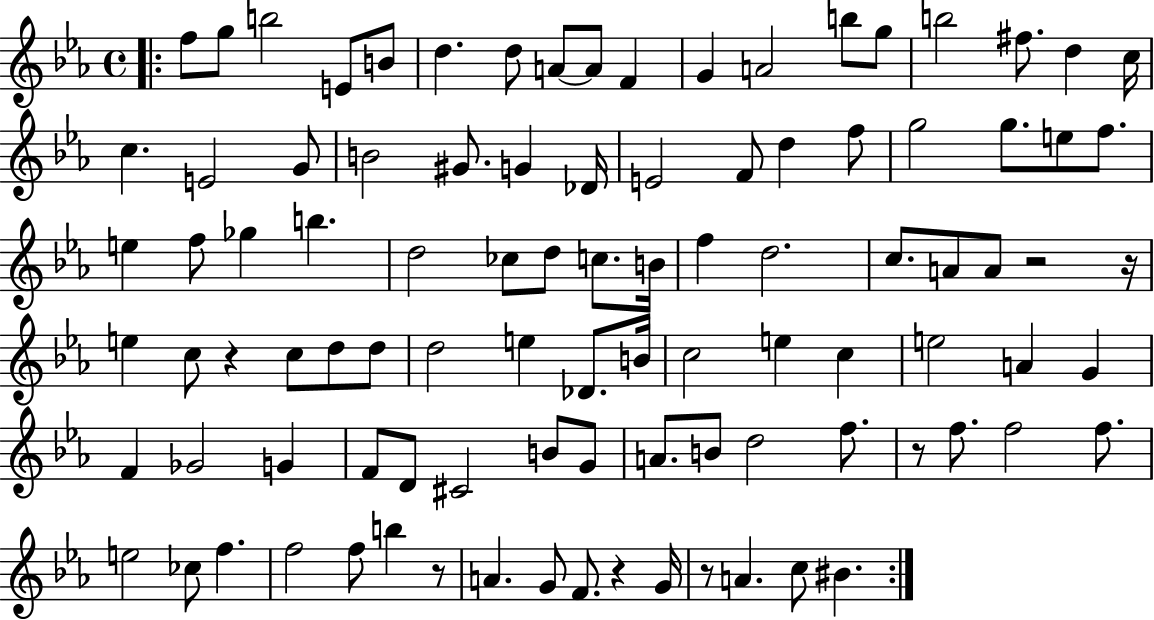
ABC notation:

X:1
T:
M:C
L:1/8
K:Eb
|: f g =b4 =E =B | d3 d =A- =A F2 | G2 =A4 =b g | =b4 ^f3/2 d2 c/2 |
c3 =E4 G | =B4 ^G3/2 =G2 _D/2 | =E4 F d2 f | g4 g3/2 =e f3/2 |
=e2 f _g2 =b3 | d4 _c d =c3/2 =B/2 | f2 d6 | c3/2 =A =A z4 z/2 |
=e2 c z2 c d d | d4 =e2 _D3/2 =B/2 | c4 =e2 c2 | =e4 =A2 G2 |
F2 _G4 =G2 | F D ^C4 =B G | =A3/2 =B d4 f3/2 | z f3/2 f4 f3/2 |
=e4 _c f3 | f4 f =b2 z | =A3 G F3/2 z2 G/2 | z =A3 c ^B3 :|